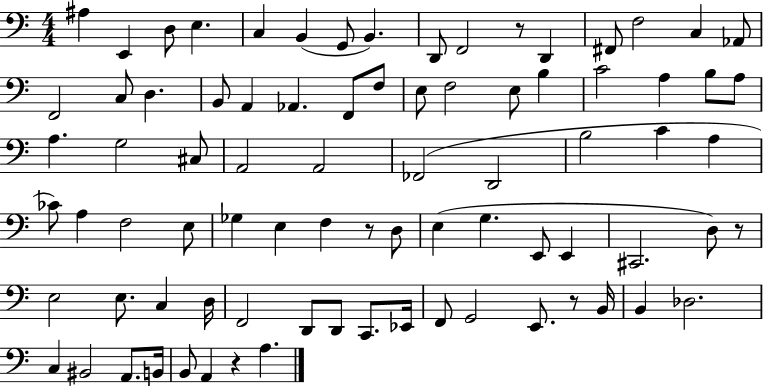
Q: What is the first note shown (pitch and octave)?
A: A#3